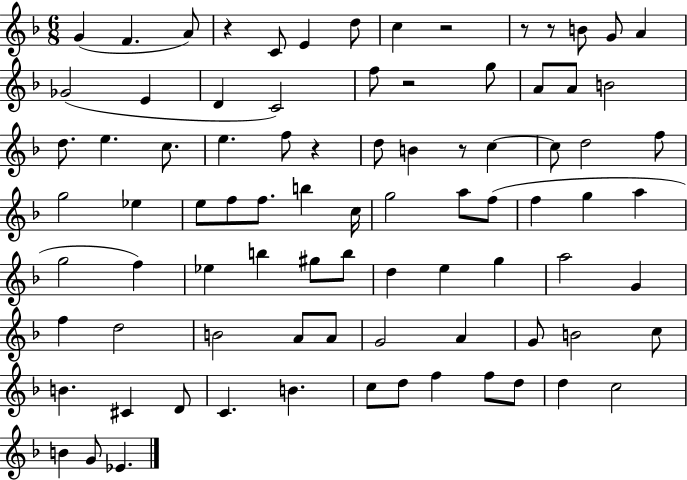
{
  \clef treble
  \numericTimeSignature
  \time 6/8
  \key f \major
  g'4( f'4. a'8) | r4 c'8 e'4 d''8 | c''4 r2 | r8 r8 b'8 g'8 a'4 | \break ges'2( e'4 | d'4 c'2) | f''8 r2 g''8 | a'8 a'8 b'2 | \break d''8. e''4. c''8. | e''4. f''8 r4 | d''8 b'4 r8 c''4~ | c''8 d''2 f''8 | \break g''2 ees''4 | e''8 f''8 f''8. b''4 c''16 | g''2 a''8 f''8( | f''4 g''4 a''4 | \break g''2 f''4) | ees''4 b''4 gis''8 b''8 | d''4 e''4 g''4 | a''2 g'4 | \break f''4 d''2 | b'2 a'8 a'8 | g'2 a'4 | g'8 b'2 c''8 | \break b'4. cis'4 d'8 | c'4. b'4. | c''8 d''8 f''4 f''8 d''8 | d''4 c''2 | \break b'4 g'8 ees'4. | \bar "|."
}